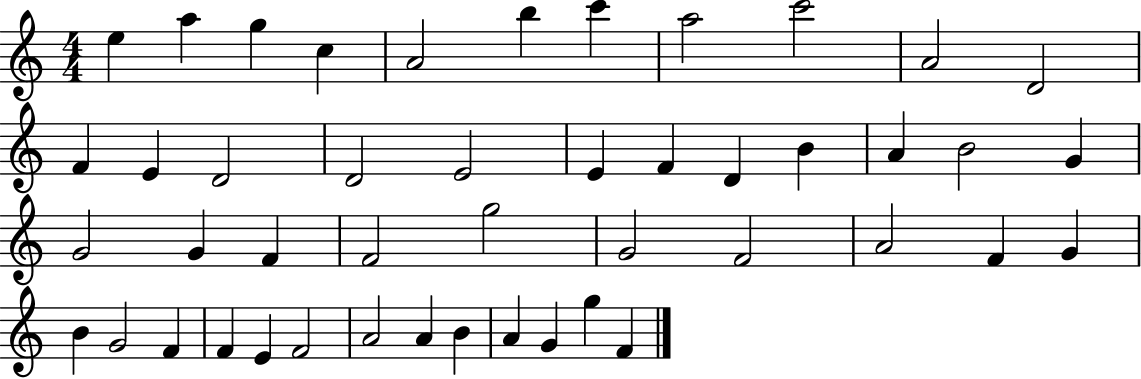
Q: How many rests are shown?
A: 0